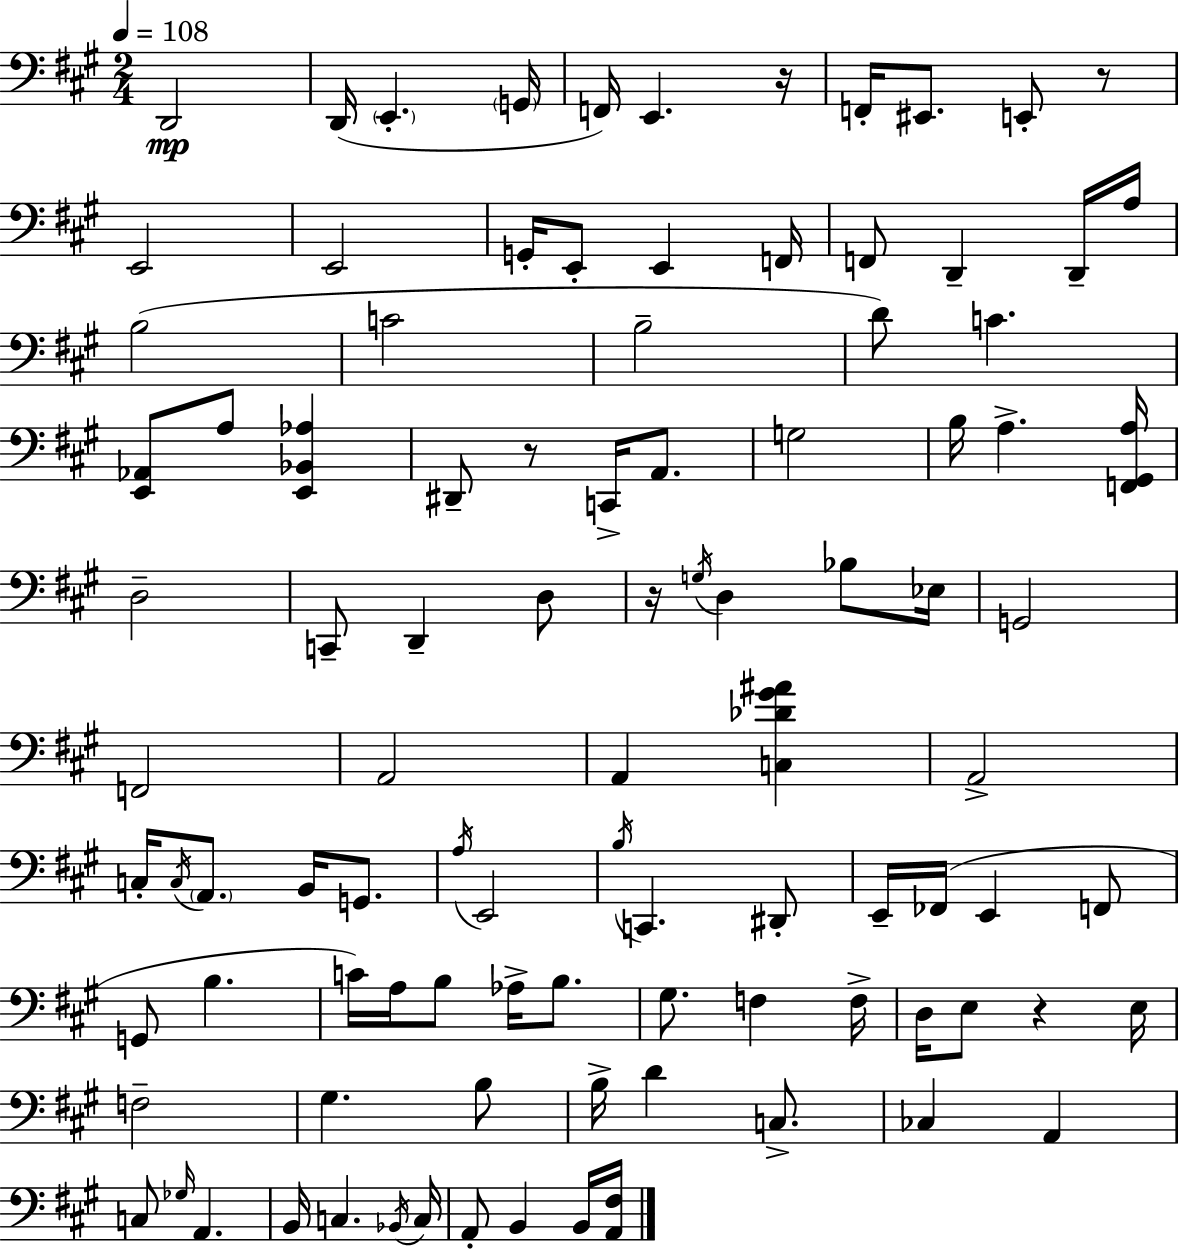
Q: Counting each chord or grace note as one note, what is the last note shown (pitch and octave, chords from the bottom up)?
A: [A2,F#3]